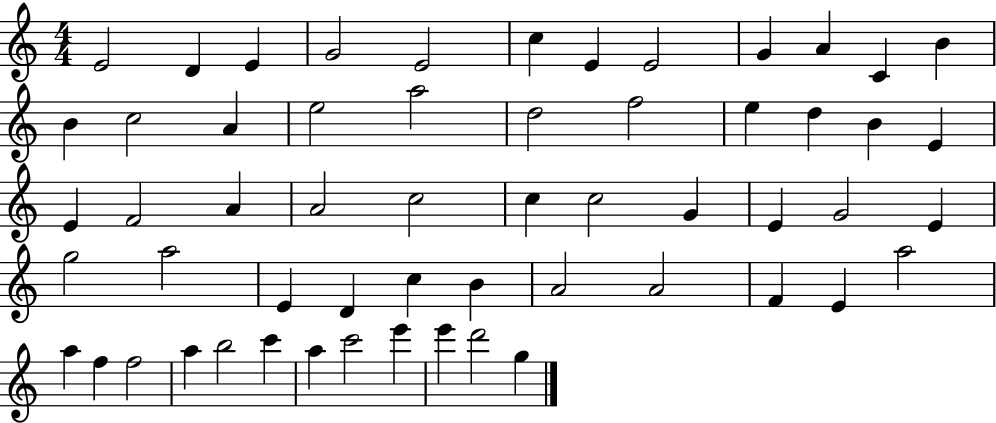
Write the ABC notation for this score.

X:1
T:
M:4/4
L:1/8
K:C
E4 D2 E2 | G4 E4 | c2 E2 E4 | G2 A2 C2 B2 |
B2 c4 A2 | e4 a4 | d4 f4 | e2 d2 B2 E2 |
E2 F4 A2 | A4 c4 | c2 c4 G2 | E2 G4 E2 |
g4 a4 | E2 D2 c2 B2 | A4 A4 | F2 E2 a4 |
a2 f2 f4 | a2 b4 c'2 | a2 c'4 e'2 | e'2 d'4 g2 |]